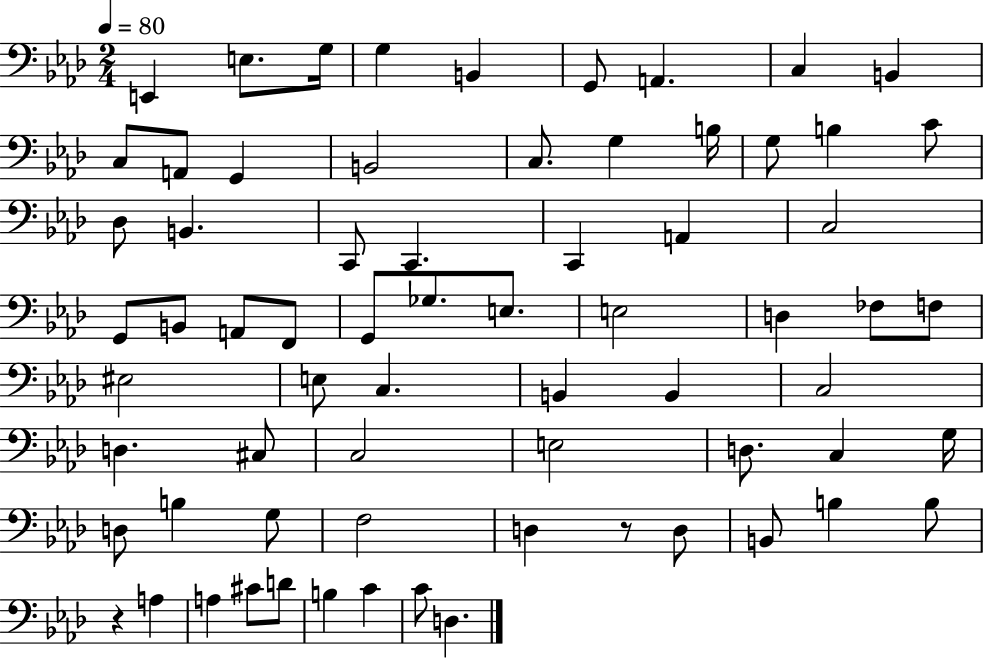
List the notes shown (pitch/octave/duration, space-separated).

E2/q E3/e. G3/s G3/q B2/q G2/e A2/q. C3/q B2/q C3/e A2/e G2/q B2/h C3/e. G3/q B3/s G3/e B3/q C4/e Db3/e B2/q. C2/e C2/q. C2/q A2/q C3/h G2/e B2/e A2/e F2/e G2/e Gb3/e. E3/e. E3/h D3/q Fb3/e F3/e E#3/h E3/e C3/q. B2/q B2/q C3/h D3/q. C#3/e C3/h E3/h D3/e. C3/q G3/s D3/e B3/q G3/e F3/h D3/q R/e D3/e B2/e B3/q B3/e R/q A3/q A3/q C#4/e D4/e B3/q C4/q C4/e D3/q.